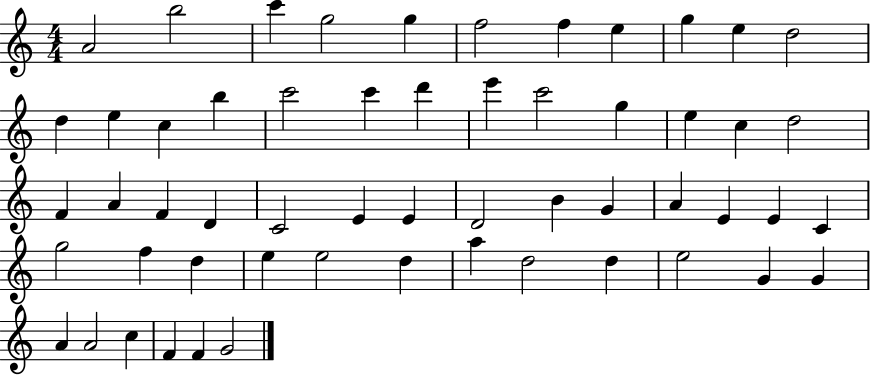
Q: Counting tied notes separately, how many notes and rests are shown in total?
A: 56